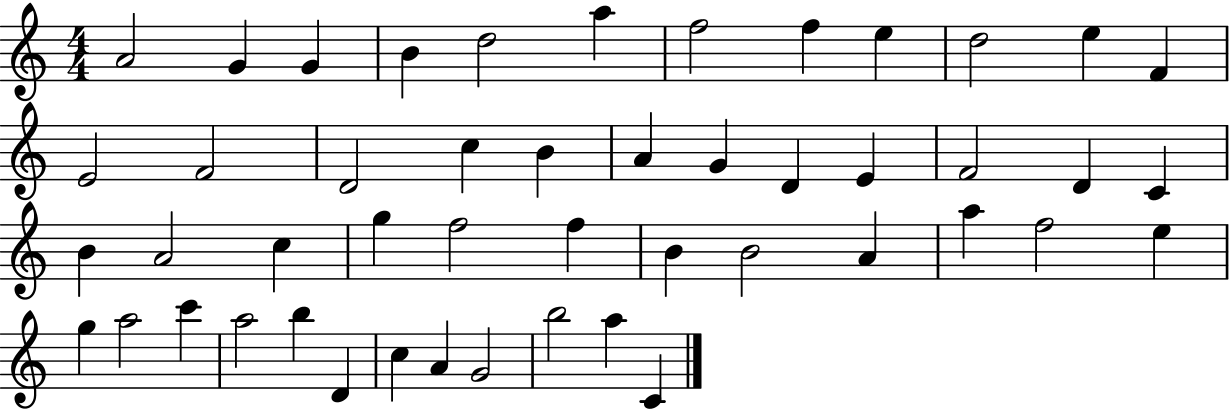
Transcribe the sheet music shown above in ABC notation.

X:1
T:
M:4/4
L:1/8
K:C
A4 G2 G2 | B2 d4 a2 | f4 f2 e2 | d4 e2 F2 |
E4 F4 | D4 c2 B2 | A2 G2 D2 E2 | F4 D2 C2 |
B2 A4 c2 | g2 f4 f2 | B2 B4 A2 | a2 f4 e2 |
g2 a4 c'2 | a4 b2 D2 | c2 A2 G4 | b4 a2 C2 |]